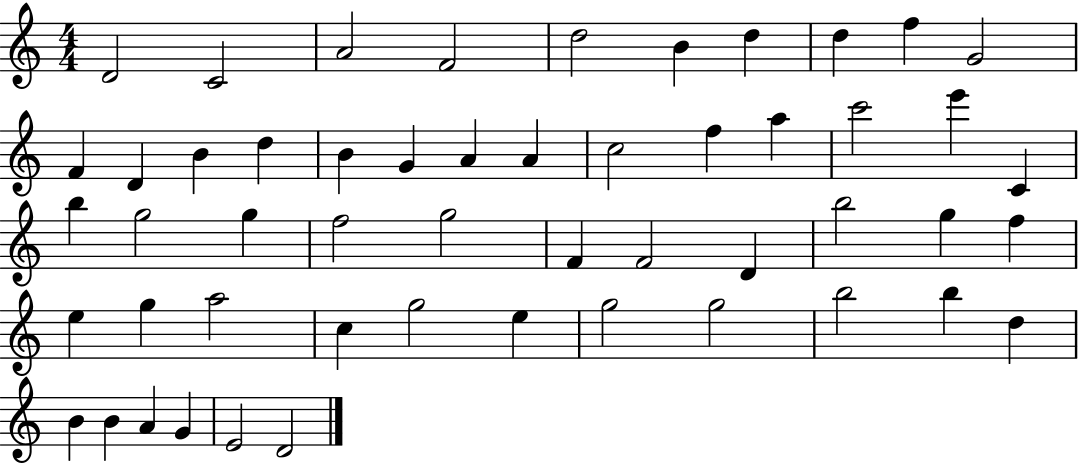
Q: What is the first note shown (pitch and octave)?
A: D4